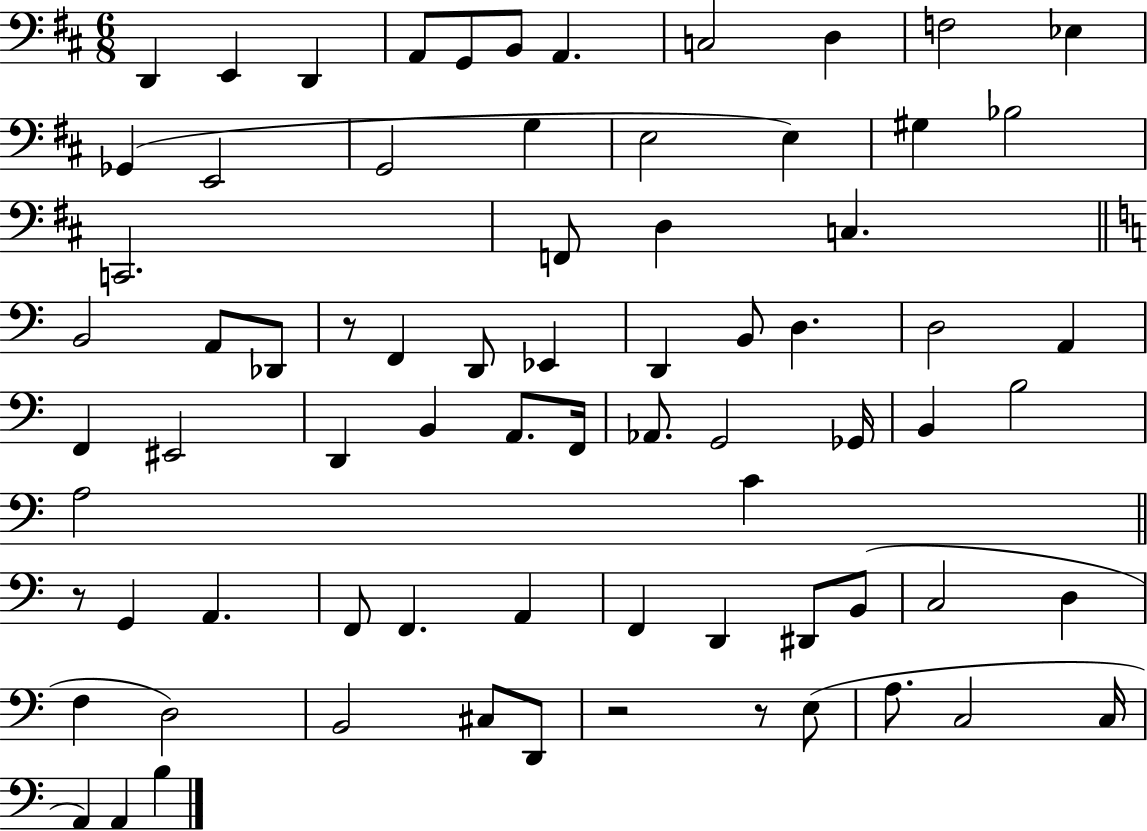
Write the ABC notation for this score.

X:1
T:
M:6/8
L:1/8
K:D clef=bass
D,,2 E,,2 D,,2 | A,, G,, B,, A,,3 | =C,4 D,2 | =F,4 _E,2 |
(_G,,2 E,,4 | G,,4 G,2 | E,4 E,2) | ^G,2 _B,4 |
=C,,6 | =F,, D,2 =C,3 ||
K:C clef=bass
B,,4 A,, _D,, | z F,,2 D,, _E,,2 | D,,2 B,, D,3 | D,4 A,,2 |
F,,2 ^E,,4 | D,,2 B,,2 A,,3/2 F,,/2 | _A,,3/2 G,,4 _G,,/2 | B,,2 B,4 |
A,4 C2 ||
K:Am clef=bass
z G,,2 A,,3 | F,, F,,3 A,,2 | F,,2 D,,2 ^D,, (B,, | C,4 D,2 |
F,2 D,4) | B,,4 ^C, D,, | z4 z (E, | A,3/2 C,4 C,/2 |
A,,2) A,,2 B,2 |]